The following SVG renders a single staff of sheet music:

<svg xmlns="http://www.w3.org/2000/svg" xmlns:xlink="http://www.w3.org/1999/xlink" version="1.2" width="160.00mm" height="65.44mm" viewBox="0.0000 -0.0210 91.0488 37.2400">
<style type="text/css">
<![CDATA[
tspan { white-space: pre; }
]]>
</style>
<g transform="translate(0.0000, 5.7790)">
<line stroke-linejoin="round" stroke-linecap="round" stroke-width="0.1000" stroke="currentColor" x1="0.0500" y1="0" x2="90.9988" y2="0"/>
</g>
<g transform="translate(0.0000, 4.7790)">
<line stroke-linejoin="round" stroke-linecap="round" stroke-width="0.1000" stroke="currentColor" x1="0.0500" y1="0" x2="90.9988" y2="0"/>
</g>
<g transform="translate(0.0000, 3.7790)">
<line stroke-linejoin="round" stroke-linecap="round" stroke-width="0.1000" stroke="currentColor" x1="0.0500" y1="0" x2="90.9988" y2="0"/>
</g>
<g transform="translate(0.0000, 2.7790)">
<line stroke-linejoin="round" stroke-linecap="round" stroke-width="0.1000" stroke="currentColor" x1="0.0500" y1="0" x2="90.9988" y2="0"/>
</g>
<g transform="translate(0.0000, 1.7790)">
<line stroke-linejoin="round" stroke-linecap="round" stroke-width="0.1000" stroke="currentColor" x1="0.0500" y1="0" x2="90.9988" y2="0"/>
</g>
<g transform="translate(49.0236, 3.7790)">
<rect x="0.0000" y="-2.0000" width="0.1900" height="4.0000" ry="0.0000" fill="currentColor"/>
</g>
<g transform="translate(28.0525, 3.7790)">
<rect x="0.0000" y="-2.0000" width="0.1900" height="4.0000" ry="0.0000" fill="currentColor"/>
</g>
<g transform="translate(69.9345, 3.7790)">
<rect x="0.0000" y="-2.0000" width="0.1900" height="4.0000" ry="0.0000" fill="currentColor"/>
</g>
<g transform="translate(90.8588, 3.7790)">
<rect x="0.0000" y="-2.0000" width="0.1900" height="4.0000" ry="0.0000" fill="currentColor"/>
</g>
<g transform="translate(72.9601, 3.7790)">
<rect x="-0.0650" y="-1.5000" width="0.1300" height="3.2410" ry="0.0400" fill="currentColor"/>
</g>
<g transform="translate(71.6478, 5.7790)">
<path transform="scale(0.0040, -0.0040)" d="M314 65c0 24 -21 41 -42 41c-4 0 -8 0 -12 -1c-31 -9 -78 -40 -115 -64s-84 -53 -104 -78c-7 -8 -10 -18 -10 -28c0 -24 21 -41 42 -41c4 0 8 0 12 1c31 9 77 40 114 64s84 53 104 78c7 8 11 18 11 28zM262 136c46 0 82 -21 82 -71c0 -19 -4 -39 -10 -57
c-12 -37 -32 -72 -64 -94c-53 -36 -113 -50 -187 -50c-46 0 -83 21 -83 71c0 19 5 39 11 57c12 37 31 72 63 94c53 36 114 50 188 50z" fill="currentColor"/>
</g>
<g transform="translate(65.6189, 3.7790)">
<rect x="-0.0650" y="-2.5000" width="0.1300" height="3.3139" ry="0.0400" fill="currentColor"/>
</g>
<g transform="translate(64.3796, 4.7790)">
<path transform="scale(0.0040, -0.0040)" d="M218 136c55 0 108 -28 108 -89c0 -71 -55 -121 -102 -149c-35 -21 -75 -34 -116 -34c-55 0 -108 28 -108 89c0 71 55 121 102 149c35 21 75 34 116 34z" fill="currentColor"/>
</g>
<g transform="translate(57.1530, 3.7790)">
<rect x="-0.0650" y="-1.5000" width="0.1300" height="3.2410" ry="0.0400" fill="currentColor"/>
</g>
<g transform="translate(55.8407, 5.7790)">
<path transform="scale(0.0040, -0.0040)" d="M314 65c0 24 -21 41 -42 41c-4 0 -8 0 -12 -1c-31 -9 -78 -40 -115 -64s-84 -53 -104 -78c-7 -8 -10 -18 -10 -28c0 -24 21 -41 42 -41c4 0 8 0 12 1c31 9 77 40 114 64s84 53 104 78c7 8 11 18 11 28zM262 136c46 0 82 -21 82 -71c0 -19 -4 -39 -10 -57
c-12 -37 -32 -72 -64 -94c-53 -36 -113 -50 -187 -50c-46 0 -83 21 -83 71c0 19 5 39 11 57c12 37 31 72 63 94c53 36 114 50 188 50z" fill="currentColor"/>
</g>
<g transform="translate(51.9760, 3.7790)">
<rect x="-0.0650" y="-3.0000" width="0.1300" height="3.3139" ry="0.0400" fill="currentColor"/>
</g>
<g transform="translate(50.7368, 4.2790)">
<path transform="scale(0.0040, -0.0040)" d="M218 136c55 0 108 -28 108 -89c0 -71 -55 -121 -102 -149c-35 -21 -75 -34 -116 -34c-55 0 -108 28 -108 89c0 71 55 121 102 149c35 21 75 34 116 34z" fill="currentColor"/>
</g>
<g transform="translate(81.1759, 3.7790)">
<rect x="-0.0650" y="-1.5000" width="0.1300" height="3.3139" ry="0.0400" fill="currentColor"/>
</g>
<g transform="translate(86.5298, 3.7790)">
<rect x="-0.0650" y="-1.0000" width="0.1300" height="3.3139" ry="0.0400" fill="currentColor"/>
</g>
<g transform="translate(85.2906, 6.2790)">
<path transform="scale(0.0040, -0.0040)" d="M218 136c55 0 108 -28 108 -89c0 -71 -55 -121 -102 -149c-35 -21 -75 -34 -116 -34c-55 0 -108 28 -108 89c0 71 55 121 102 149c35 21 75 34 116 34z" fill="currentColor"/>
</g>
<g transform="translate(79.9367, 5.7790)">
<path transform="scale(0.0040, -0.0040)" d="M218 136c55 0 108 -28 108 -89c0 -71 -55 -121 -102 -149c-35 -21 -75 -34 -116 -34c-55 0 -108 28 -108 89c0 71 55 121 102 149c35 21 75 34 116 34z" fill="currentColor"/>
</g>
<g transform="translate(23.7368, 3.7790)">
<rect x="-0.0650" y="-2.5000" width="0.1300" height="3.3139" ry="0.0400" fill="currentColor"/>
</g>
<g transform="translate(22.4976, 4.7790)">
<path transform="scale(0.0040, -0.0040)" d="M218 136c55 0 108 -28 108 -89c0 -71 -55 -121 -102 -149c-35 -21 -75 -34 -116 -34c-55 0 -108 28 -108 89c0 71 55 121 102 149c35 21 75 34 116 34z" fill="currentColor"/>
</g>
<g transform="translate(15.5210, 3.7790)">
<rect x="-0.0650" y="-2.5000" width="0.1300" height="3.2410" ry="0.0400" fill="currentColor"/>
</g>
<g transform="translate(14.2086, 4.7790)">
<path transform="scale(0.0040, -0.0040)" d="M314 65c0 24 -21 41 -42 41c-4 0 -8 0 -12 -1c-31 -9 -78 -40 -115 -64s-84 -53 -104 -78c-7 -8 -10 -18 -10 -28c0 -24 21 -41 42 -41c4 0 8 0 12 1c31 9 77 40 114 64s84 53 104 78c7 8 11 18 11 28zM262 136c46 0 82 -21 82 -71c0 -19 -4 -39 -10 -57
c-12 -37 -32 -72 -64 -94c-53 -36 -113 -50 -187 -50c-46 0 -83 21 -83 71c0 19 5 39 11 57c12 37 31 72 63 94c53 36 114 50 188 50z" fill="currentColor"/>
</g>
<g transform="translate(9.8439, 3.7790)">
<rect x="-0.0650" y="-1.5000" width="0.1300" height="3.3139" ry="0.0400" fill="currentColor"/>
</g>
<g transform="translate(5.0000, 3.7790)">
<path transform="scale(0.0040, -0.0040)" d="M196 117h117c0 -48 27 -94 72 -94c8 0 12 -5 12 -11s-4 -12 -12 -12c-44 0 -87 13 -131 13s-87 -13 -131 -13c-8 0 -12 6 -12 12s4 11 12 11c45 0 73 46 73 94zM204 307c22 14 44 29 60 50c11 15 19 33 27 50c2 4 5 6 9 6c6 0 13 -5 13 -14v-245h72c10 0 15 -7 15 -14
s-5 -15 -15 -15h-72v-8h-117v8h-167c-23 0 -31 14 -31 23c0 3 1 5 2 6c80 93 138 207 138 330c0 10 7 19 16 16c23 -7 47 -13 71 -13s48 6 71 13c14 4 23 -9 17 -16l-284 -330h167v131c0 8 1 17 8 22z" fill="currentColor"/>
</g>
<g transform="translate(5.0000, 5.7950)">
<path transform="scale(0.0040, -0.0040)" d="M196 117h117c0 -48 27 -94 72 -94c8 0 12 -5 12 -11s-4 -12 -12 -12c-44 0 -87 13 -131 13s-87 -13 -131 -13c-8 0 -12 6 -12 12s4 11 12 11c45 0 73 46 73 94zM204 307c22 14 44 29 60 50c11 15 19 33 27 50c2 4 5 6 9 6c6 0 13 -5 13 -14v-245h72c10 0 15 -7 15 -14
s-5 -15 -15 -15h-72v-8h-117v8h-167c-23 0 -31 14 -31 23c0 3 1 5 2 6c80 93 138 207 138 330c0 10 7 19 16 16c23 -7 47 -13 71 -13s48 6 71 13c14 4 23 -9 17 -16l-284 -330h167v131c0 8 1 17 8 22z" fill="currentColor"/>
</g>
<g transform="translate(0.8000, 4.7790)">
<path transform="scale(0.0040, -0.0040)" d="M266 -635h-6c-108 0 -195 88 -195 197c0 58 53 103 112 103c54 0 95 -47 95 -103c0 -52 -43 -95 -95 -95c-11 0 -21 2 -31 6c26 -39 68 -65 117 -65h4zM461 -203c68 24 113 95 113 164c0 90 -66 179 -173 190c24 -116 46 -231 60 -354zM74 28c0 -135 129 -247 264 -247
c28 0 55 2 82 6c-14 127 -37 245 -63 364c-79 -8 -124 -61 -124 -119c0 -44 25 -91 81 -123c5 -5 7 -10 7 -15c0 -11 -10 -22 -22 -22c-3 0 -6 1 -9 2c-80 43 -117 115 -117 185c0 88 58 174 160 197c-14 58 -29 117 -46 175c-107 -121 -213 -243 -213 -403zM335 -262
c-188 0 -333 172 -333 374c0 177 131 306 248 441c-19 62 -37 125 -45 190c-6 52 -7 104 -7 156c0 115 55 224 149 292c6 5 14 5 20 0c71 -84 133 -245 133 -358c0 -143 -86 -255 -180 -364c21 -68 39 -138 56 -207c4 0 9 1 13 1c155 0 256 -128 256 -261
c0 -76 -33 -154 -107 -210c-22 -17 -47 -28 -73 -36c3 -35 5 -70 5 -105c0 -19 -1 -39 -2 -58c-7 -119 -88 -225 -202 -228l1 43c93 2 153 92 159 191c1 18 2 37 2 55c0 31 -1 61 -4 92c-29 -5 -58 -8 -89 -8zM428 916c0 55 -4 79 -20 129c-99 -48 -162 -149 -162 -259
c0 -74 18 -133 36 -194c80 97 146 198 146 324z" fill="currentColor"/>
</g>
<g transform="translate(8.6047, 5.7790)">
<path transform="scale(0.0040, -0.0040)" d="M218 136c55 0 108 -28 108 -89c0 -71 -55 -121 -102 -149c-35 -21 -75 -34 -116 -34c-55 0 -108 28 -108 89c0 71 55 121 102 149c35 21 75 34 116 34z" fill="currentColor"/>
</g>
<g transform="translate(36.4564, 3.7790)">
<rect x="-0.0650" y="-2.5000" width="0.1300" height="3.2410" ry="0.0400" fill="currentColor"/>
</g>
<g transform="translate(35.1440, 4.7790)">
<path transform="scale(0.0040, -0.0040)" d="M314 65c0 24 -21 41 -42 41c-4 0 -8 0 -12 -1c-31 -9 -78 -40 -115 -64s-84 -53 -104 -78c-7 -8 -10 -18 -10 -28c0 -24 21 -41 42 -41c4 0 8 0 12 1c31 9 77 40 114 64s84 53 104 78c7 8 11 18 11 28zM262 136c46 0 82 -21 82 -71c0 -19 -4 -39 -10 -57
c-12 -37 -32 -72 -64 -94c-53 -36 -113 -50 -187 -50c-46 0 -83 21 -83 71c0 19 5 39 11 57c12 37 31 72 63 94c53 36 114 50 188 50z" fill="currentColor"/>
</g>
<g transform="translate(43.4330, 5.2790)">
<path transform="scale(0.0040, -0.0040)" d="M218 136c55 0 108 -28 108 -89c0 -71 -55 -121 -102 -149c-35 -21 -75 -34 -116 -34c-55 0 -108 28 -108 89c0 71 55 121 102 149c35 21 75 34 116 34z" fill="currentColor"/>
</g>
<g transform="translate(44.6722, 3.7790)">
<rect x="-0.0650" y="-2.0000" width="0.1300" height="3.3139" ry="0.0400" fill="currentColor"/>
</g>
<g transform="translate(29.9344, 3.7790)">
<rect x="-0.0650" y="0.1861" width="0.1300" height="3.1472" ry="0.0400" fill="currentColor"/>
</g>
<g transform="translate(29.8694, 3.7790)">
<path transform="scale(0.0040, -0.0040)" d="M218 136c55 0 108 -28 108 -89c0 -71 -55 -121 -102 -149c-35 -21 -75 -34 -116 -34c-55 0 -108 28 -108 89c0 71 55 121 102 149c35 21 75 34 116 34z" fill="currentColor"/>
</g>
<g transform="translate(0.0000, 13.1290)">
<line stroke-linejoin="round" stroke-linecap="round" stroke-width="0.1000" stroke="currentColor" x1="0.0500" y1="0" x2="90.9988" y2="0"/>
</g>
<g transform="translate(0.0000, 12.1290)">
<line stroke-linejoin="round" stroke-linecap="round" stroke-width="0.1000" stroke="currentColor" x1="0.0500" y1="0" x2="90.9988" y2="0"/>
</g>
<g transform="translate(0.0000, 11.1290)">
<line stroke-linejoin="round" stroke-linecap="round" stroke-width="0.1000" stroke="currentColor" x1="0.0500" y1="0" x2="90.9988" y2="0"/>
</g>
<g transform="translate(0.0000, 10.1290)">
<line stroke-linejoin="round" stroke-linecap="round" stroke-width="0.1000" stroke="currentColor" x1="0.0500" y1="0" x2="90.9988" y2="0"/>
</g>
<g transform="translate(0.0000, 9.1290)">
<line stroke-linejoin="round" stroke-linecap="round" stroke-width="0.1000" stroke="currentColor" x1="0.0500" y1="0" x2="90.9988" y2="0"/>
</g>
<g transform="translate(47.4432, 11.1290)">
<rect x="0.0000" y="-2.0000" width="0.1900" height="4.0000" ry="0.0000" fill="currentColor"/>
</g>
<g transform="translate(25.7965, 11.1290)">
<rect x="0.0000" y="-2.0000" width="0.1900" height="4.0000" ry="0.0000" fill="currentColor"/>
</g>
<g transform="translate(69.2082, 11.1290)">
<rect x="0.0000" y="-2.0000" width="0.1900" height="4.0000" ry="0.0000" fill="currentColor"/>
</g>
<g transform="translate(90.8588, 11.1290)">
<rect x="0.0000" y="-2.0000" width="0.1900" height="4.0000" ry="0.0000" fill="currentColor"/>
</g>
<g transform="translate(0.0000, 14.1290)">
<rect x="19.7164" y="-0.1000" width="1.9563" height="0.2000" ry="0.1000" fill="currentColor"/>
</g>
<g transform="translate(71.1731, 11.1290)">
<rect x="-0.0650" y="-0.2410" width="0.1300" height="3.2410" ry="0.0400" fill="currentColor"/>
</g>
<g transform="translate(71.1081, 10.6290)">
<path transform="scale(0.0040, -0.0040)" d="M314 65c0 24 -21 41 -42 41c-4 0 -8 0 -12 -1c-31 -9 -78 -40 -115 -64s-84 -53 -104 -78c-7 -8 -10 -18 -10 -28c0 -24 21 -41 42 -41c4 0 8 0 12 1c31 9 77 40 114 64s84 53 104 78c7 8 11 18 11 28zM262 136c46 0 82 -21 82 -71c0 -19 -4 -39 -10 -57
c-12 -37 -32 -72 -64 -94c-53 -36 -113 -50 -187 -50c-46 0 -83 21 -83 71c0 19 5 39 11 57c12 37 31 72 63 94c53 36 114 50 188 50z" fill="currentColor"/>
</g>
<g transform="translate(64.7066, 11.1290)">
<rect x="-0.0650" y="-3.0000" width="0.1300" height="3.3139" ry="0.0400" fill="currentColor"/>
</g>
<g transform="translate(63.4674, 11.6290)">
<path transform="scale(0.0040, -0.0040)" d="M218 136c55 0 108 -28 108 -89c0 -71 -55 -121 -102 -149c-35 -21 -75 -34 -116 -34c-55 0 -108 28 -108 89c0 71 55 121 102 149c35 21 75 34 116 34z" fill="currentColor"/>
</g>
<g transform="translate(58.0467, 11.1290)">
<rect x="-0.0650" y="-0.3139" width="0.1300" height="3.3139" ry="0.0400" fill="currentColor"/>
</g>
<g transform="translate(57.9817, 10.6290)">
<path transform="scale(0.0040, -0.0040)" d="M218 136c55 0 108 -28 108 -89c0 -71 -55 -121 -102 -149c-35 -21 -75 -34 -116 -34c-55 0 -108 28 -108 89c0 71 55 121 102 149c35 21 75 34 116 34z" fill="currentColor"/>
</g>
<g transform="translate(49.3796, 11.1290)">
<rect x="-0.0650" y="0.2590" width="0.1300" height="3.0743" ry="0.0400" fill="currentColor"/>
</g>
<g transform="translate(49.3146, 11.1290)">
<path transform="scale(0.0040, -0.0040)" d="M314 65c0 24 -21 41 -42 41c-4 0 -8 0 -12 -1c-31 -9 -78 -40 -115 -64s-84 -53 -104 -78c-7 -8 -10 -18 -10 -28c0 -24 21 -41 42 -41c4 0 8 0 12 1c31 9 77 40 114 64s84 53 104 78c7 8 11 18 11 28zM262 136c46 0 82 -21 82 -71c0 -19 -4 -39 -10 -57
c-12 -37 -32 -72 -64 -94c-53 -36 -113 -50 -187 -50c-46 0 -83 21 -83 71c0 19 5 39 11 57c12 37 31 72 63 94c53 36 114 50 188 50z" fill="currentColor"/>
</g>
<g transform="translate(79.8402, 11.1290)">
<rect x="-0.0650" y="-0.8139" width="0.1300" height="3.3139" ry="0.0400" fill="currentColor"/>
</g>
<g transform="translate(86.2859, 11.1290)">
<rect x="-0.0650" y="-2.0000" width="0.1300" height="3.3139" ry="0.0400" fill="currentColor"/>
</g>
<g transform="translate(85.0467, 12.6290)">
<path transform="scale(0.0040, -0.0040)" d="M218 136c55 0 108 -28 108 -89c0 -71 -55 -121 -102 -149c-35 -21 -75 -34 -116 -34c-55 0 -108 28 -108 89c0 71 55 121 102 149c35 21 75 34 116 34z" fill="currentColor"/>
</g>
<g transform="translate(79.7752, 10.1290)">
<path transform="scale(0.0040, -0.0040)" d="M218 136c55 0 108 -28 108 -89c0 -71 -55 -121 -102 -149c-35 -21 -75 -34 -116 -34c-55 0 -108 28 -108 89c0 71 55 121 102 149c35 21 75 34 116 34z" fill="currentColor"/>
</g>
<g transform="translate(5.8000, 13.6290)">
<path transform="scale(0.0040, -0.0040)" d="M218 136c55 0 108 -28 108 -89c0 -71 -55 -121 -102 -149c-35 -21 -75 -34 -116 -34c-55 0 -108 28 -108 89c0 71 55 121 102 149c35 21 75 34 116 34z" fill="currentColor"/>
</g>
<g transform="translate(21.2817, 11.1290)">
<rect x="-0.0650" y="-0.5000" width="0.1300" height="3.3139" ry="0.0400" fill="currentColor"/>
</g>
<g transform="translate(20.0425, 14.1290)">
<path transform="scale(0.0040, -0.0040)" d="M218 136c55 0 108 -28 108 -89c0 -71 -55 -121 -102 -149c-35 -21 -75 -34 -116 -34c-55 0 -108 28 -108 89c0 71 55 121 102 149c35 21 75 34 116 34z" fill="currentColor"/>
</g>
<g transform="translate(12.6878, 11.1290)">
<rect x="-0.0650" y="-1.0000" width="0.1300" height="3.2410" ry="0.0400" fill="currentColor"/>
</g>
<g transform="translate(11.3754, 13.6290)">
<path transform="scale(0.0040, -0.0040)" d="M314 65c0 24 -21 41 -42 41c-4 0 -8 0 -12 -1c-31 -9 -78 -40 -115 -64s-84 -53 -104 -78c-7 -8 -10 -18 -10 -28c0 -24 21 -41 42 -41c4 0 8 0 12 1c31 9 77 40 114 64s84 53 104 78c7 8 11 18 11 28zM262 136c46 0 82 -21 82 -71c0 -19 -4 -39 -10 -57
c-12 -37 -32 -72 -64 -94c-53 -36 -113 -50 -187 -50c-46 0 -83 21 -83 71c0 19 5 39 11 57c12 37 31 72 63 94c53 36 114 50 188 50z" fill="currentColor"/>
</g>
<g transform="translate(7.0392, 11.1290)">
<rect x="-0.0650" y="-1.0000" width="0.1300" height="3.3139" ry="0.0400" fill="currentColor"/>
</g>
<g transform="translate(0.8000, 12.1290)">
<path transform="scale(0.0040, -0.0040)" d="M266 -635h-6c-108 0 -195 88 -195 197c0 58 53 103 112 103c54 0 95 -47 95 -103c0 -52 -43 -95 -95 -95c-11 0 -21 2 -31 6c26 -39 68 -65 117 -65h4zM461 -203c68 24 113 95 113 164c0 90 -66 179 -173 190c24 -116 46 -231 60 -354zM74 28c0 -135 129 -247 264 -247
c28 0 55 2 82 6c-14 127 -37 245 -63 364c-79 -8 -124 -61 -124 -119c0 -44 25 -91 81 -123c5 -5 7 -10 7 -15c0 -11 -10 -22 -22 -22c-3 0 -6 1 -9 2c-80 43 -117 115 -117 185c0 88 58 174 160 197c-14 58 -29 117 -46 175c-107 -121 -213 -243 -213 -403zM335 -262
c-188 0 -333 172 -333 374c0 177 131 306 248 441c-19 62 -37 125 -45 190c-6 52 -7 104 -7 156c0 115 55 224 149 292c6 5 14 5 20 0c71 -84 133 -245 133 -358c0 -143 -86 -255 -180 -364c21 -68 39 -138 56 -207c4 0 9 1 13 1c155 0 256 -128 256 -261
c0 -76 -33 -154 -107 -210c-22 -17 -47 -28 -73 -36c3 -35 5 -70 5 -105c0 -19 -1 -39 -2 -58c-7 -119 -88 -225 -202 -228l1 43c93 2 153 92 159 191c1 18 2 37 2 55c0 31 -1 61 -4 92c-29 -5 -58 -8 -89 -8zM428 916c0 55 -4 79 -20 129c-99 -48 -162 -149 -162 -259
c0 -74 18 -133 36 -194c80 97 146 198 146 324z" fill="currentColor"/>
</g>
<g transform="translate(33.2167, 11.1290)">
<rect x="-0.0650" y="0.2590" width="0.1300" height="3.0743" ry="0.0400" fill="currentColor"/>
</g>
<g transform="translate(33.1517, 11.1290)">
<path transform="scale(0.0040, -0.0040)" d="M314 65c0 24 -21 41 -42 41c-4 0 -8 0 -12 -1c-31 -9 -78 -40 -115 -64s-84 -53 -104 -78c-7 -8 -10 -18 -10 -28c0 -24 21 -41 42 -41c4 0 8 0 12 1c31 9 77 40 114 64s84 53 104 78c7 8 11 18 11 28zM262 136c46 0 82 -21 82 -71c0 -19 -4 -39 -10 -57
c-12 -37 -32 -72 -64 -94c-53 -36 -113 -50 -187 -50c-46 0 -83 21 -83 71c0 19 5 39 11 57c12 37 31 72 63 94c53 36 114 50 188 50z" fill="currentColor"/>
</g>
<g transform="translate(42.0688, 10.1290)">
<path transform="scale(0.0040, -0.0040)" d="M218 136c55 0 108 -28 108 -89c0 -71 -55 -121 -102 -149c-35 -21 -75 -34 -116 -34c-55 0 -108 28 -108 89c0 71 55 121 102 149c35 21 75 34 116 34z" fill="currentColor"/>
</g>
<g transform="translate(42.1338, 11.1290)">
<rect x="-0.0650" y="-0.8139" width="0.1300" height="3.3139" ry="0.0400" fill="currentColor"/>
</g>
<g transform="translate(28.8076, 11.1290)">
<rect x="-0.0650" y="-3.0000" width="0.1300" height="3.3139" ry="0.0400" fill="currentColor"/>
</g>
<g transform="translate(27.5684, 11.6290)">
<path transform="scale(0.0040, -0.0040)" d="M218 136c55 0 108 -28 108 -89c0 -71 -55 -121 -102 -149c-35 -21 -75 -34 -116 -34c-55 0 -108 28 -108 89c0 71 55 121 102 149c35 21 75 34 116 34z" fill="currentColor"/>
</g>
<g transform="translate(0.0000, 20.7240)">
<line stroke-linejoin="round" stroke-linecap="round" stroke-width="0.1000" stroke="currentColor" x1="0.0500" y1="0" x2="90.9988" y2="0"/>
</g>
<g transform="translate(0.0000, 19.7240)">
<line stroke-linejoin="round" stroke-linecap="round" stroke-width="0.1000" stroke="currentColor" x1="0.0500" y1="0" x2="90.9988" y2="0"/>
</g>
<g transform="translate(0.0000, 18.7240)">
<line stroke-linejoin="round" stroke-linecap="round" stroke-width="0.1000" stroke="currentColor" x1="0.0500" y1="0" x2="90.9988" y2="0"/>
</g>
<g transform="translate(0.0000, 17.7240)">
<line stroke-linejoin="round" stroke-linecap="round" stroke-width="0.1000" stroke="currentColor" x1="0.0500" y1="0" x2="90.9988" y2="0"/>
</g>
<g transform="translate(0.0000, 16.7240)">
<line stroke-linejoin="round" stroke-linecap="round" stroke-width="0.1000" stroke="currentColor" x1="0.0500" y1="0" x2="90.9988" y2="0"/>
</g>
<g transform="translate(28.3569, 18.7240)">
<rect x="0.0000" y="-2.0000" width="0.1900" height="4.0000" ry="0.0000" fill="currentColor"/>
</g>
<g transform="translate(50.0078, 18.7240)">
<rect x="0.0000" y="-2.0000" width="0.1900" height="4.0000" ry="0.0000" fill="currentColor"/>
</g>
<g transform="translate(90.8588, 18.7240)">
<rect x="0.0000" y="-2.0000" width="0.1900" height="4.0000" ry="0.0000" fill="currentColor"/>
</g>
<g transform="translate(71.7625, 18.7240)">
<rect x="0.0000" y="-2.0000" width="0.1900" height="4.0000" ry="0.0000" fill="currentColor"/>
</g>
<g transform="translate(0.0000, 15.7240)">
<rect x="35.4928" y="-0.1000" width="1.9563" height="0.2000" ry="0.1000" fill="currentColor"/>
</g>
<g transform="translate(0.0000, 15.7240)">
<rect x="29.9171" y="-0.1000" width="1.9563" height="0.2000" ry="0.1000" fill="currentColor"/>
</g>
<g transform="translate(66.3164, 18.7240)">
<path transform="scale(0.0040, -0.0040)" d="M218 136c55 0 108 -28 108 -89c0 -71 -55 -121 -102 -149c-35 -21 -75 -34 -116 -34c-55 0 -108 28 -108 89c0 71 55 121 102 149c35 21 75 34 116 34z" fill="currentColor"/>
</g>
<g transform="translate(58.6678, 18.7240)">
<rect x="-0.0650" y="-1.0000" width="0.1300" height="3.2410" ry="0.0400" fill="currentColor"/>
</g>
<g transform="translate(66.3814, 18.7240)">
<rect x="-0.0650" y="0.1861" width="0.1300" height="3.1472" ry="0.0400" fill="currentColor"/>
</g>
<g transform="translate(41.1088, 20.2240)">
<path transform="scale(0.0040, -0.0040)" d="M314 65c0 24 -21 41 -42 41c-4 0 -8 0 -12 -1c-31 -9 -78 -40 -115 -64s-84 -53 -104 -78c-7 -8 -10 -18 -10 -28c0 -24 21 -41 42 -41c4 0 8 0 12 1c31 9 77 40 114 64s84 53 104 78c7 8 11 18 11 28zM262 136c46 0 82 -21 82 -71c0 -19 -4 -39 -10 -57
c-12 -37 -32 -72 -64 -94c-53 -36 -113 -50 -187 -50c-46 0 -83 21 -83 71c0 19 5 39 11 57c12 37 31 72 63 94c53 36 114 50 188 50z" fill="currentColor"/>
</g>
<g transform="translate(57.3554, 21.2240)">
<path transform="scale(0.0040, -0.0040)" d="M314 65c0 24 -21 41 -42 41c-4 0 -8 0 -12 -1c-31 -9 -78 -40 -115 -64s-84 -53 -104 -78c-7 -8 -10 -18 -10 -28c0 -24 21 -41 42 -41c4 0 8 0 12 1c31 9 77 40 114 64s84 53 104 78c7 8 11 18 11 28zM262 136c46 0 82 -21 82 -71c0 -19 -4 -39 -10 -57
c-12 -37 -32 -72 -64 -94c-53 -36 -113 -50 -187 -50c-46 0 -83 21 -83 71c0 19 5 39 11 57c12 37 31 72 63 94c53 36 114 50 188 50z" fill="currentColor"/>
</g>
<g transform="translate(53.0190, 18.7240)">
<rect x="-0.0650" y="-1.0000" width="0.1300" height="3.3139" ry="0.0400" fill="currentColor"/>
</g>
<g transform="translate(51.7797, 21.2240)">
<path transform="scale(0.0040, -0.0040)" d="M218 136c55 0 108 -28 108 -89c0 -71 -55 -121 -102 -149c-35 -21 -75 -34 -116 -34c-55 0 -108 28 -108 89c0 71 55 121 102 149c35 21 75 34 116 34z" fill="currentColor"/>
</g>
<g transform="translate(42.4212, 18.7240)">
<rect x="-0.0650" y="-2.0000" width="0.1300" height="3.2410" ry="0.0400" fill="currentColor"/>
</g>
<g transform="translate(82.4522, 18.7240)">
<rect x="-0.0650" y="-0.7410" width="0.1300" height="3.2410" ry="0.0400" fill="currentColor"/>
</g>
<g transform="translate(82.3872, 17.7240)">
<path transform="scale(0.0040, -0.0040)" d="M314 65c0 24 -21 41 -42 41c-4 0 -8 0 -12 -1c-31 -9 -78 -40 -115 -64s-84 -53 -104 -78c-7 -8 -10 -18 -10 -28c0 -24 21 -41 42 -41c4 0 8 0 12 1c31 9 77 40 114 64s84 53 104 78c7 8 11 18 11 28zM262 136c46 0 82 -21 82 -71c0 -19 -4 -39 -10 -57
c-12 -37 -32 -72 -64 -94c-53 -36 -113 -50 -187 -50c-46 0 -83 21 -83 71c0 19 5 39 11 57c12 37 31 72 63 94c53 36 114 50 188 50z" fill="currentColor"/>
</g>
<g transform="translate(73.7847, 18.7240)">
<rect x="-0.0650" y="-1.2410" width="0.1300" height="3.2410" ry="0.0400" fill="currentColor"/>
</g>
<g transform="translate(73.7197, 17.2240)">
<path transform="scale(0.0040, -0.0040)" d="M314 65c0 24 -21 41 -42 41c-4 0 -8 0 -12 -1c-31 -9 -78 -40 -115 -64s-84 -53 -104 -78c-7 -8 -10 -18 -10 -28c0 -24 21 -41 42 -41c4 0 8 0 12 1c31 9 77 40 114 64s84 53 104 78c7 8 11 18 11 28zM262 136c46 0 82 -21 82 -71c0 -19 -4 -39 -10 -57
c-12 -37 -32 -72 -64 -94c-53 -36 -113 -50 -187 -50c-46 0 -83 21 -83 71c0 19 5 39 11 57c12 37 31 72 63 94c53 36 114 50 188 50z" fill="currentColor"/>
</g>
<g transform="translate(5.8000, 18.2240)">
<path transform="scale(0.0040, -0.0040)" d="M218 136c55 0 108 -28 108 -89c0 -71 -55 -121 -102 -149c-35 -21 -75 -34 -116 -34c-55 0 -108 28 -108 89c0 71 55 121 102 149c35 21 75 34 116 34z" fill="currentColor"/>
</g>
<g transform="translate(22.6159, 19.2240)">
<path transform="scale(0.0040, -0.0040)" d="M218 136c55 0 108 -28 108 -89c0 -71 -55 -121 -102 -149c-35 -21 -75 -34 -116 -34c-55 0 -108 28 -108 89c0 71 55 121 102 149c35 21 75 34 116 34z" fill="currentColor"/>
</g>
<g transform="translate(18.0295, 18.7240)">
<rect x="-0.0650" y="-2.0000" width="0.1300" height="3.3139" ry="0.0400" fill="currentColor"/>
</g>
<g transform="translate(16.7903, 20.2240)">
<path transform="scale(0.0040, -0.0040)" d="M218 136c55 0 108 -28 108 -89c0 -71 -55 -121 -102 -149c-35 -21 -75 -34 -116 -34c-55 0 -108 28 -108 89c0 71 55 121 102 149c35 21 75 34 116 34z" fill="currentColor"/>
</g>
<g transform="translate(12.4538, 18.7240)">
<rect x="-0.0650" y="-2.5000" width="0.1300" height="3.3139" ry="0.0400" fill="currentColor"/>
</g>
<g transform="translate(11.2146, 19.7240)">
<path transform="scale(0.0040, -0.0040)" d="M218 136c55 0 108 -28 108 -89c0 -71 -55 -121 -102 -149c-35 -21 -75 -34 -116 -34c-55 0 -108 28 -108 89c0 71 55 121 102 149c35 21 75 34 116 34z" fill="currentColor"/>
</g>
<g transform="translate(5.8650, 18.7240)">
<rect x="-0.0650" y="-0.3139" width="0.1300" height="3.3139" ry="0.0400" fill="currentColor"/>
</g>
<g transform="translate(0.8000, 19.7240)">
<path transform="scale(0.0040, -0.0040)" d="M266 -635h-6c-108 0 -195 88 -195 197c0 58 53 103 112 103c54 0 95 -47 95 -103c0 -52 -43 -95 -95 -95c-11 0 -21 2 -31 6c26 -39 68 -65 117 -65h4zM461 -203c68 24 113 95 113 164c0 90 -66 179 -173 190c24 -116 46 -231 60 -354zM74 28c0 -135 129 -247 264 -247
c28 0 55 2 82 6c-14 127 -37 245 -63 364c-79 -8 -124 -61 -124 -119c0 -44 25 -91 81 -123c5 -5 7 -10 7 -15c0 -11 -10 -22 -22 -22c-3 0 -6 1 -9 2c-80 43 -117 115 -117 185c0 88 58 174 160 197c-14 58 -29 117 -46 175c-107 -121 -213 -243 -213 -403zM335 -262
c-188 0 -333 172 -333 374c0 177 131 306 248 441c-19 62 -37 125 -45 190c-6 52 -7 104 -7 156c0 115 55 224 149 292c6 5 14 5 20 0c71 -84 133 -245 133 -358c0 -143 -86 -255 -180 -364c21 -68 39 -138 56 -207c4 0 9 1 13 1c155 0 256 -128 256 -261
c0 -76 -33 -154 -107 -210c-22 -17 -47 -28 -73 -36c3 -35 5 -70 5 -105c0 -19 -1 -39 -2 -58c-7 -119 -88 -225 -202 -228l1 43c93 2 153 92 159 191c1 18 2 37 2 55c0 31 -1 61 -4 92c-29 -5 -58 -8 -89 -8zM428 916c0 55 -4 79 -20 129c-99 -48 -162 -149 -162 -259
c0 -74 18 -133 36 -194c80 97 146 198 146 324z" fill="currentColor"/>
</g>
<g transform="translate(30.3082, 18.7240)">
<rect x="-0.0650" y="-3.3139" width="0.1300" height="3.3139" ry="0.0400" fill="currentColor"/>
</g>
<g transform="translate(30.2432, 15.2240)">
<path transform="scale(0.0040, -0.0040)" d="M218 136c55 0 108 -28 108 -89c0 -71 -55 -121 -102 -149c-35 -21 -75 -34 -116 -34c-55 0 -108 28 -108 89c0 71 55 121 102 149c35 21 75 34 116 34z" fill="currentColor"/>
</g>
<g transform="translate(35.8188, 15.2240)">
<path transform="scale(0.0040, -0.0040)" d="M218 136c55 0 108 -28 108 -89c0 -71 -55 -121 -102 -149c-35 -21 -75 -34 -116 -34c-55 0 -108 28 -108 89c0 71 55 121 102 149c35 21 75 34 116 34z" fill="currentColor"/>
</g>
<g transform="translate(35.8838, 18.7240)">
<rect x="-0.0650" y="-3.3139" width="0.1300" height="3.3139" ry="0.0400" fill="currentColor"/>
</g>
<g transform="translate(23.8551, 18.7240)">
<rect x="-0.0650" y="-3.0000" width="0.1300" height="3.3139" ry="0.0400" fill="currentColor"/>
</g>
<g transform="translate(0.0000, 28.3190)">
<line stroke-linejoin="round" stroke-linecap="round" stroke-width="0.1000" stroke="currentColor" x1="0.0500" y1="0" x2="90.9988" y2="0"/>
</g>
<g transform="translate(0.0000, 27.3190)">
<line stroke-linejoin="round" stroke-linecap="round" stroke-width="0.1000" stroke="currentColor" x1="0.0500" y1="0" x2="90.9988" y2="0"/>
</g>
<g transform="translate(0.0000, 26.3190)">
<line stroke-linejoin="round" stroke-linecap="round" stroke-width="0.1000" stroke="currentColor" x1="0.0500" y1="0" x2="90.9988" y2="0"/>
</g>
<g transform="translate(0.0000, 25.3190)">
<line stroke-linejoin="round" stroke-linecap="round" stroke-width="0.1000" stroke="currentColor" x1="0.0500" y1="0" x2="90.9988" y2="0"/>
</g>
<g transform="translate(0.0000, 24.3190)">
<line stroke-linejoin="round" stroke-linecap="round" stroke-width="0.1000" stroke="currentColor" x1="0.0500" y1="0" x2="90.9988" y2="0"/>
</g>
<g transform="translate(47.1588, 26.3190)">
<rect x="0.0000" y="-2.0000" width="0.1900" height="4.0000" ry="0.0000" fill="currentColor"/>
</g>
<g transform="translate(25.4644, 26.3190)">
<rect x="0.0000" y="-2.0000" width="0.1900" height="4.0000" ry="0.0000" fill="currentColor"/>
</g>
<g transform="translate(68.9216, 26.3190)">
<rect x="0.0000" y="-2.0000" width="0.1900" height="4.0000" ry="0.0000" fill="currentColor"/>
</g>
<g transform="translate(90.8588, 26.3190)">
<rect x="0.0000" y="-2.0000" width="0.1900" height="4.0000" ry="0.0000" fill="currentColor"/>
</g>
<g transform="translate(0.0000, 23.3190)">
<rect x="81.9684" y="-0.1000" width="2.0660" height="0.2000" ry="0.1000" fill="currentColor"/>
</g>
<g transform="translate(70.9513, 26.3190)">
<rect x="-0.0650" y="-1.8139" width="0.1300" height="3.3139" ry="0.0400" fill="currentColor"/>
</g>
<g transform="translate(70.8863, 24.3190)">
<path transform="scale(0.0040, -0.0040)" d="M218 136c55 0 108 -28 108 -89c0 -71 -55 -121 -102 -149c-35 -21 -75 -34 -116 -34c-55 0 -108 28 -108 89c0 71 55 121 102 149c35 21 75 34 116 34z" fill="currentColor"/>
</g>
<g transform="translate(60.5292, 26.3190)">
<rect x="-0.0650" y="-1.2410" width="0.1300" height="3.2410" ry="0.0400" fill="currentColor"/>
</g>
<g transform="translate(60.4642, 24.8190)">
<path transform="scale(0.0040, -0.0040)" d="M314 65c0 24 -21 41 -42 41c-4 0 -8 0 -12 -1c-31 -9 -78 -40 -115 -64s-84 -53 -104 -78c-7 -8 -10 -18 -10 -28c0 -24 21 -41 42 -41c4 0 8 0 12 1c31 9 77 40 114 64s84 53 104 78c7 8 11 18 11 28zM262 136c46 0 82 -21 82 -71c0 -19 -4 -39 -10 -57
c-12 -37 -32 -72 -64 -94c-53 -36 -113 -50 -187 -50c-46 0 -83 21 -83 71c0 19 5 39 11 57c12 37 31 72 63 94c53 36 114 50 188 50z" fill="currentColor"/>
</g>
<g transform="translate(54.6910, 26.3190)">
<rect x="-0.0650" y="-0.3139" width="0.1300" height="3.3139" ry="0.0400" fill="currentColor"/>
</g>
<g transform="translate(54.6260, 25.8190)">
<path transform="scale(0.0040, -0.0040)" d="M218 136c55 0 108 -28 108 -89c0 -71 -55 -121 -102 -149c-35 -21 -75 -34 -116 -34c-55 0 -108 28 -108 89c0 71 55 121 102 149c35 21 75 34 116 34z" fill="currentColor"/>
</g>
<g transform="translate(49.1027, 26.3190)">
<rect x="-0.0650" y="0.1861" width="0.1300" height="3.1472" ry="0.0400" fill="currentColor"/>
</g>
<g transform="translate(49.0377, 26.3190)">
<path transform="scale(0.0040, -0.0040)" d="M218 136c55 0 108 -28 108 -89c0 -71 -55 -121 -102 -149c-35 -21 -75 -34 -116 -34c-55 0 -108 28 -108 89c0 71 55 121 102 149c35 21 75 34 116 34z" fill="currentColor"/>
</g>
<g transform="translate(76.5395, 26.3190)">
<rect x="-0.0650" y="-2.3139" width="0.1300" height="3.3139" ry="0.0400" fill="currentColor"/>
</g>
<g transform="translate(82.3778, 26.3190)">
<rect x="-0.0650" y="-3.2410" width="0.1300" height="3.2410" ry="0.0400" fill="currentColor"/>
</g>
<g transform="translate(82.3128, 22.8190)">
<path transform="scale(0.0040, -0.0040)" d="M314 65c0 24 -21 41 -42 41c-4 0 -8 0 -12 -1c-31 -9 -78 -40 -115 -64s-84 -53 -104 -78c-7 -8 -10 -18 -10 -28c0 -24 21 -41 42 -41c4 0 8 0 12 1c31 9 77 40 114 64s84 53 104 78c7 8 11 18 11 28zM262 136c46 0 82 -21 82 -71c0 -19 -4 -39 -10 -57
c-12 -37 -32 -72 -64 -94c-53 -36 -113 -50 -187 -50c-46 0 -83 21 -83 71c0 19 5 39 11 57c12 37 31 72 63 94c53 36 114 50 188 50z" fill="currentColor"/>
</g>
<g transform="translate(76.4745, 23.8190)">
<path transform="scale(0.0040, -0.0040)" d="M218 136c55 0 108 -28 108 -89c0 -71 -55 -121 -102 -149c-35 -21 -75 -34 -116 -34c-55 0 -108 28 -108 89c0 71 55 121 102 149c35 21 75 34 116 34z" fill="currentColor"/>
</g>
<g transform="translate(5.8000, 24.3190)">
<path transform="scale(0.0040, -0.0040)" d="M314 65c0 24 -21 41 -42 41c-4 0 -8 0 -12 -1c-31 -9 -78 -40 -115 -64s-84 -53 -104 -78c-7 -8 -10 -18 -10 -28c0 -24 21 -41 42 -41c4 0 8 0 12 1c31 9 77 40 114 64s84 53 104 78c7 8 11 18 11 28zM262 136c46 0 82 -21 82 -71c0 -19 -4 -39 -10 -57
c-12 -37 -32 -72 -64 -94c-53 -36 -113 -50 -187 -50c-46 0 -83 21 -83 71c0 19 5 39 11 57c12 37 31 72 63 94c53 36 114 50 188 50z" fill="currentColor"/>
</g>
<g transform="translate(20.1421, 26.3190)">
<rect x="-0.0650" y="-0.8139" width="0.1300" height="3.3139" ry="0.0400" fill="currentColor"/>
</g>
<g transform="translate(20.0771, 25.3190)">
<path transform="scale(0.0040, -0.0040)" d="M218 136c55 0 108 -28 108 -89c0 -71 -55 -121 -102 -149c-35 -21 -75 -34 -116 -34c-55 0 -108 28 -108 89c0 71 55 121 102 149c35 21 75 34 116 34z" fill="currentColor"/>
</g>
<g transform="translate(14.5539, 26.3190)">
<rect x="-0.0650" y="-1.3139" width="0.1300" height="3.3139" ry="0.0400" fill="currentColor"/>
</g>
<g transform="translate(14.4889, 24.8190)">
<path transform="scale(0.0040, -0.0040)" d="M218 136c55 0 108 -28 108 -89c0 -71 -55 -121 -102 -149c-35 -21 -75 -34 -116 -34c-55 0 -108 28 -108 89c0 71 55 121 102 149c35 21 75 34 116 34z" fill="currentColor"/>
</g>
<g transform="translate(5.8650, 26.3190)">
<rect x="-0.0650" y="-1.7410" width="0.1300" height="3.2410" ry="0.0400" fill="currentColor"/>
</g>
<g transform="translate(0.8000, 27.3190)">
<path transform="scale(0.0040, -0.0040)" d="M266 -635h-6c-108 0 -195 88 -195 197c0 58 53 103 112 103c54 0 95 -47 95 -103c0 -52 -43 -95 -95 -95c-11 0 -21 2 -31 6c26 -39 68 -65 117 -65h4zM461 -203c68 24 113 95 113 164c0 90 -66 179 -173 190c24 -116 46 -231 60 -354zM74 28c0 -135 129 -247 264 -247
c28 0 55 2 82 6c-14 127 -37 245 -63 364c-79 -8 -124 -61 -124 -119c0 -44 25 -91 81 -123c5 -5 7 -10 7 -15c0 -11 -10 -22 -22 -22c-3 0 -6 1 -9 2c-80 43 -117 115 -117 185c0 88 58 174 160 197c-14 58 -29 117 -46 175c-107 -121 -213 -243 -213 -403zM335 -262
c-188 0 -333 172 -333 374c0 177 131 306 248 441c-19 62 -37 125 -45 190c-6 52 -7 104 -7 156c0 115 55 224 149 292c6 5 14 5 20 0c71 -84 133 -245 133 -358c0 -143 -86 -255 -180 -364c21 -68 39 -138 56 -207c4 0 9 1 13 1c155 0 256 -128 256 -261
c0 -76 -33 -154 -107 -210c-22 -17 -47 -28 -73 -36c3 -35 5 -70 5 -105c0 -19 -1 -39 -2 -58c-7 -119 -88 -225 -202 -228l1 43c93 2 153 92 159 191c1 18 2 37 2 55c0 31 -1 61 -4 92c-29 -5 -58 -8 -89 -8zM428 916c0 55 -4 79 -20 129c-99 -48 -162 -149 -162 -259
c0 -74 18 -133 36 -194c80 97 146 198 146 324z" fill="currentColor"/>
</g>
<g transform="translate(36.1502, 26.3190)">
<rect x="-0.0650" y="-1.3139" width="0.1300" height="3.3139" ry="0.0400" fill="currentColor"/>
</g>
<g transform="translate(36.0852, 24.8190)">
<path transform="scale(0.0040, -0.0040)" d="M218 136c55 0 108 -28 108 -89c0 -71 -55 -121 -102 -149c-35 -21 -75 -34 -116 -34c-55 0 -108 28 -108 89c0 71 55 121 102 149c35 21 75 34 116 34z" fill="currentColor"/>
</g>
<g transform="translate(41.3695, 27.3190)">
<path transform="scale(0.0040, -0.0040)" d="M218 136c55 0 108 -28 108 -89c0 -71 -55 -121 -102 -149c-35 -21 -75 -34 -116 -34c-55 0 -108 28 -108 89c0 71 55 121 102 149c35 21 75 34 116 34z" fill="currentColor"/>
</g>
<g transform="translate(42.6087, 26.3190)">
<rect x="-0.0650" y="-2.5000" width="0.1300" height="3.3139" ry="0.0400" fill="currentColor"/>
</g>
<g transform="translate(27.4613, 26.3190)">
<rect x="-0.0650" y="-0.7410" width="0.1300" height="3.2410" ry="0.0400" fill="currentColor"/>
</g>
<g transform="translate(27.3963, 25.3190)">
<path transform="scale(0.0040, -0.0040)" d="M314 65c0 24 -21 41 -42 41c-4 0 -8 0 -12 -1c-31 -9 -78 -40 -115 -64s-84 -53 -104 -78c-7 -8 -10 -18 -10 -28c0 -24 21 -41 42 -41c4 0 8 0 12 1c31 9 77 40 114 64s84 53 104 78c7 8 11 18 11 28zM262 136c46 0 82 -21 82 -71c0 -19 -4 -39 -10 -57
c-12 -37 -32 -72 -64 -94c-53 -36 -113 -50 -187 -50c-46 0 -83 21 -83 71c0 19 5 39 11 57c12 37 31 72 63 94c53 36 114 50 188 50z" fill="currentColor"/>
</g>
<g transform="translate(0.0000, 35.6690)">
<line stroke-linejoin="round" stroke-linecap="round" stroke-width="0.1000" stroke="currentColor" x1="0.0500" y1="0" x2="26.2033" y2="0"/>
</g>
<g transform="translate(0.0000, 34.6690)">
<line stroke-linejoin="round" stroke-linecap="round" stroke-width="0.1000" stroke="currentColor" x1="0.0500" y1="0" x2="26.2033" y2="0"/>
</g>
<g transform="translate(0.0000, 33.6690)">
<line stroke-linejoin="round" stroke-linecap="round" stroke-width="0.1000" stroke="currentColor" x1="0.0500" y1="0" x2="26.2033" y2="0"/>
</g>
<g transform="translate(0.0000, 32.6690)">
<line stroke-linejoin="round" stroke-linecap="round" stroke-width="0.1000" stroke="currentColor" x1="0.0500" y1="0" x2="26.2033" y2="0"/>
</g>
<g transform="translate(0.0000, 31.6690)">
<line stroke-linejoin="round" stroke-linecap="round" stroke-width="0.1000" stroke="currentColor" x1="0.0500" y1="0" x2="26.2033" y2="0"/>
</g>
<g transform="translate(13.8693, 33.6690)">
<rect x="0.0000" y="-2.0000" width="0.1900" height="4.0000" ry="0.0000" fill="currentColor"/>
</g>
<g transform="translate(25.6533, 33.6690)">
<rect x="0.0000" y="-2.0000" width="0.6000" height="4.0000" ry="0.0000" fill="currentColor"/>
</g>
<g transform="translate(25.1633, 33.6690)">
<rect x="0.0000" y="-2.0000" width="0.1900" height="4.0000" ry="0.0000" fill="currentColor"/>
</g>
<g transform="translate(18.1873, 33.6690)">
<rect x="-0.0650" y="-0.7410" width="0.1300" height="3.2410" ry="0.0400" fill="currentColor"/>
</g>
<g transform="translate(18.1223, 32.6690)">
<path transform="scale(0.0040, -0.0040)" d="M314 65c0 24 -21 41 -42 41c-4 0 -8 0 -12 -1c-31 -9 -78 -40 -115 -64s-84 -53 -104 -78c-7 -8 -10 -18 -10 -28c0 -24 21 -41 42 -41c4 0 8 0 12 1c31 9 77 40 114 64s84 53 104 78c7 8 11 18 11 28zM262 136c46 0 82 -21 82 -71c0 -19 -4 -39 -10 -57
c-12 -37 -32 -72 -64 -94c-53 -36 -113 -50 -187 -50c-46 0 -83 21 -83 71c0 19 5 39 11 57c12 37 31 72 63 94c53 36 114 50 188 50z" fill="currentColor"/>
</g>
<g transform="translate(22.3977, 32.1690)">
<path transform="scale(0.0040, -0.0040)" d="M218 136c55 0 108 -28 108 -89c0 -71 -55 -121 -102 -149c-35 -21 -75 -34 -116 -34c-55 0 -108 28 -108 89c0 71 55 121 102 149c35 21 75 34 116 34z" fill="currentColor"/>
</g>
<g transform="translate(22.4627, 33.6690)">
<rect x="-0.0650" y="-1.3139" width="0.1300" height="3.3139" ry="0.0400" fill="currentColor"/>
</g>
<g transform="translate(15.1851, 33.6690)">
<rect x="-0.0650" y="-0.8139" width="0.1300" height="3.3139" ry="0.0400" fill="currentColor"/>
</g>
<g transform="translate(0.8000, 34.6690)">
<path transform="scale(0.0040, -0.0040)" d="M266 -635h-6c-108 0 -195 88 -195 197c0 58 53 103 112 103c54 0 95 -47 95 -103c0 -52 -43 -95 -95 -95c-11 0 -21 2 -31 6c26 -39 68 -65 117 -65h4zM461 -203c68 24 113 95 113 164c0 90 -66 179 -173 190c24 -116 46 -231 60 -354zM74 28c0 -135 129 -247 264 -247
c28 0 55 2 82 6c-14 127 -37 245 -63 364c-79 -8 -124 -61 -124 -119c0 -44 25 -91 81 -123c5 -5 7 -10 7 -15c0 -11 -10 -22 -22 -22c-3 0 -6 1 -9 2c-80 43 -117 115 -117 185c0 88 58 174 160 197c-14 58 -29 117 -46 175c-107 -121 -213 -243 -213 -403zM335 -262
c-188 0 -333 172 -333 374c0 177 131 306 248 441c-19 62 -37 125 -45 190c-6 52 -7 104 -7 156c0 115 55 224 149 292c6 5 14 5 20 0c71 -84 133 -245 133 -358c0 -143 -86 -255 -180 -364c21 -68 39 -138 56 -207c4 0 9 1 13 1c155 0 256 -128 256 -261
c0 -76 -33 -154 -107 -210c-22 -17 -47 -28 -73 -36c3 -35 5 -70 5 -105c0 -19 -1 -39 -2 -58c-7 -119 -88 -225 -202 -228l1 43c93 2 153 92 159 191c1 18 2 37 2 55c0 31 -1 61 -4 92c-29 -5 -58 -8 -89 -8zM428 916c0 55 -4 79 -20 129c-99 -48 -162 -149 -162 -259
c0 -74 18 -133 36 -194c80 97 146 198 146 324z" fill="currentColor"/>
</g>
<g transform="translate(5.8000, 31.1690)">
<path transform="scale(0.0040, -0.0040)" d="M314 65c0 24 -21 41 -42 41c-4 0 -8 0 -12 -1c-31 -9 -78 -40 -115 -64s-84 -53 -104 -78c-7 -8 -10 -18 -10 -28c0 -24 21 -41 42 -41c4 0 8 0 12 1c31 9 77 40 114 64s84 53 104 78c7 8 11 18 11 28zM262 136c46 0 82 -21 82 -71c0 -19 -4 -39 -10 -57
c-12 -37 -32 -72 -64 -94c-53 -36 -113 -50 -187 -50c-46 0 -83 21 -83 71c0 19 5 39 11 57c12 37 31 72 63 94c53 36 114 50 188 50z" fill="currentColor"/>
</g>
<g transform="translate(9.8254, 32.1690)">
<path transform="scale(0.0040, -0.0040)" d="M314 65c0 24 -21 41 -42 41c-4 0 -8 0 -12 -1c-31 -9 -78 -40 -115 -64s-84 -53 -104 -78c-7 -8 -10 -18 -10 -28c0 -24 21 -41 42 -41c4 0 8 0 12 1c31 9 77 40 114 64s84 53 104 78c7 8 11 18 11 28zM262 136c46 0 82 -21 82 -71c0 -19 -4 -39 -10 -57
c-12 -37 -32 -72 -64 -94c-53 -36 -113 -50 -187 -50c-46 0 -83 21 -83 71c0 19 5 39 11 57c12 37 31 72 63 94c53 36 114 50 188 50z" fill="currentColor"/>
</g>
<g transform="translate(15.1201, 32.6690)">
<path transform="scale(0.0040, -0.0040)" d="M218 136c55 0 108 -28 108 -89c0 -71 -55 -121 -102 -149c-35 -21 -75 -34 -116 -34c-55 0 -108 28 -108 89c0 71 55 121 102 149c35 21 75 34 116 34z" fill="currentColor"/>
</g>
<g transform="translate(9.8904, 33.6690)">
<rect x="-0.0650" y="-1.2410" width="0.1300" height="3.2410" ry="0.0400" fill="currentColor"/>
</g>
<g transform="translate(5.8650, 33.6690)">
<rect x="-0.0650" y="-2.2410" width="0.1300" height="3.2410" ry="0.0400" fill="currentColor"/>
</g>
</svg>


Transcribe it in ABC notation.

X:1
T:
M:4/4
L:1/8
K:C
E2 G4 G2 | B2 G4 F2 | A2 E4 G2 | E4 E2 D2 |
D2 D4 C2 | A2 B4 d2 | B4 c2 A2 | c4 d2 F2 |
c2 G2 F2 A2 | b2 b2 F4 | D2 D4 B2 | e4 d4 |
f4 e2 d2 | d4 e2 G2 | B2 c2 e4 | f2 g2 b4 |
g4 e4 | d2 d4 e2 |]